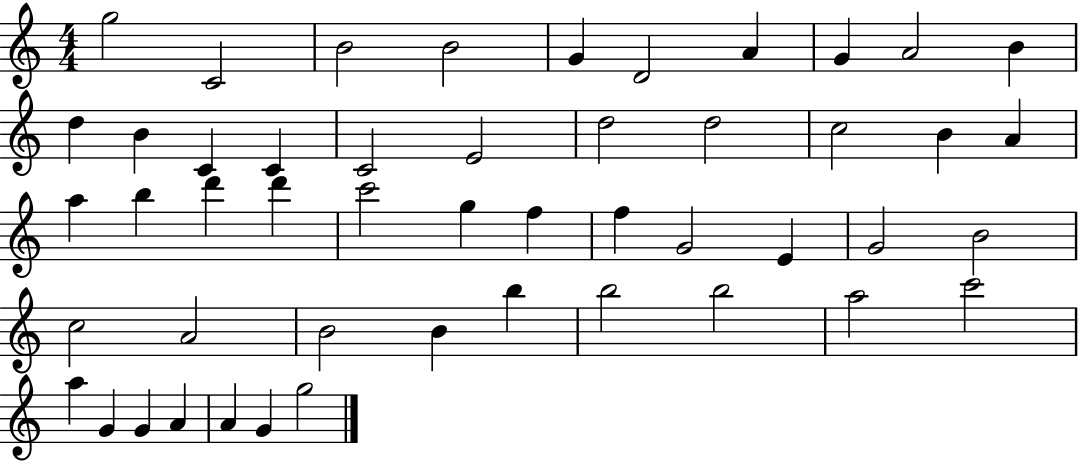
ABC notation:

X:1
T:
M:4/4
L:1/8
K:C
g4 C4 | B4 B4 | G2 D4 A2 | G2 A4 B2 |
d2 B2 C2 C2 | C4 E4 | d4 d4 | c4 B2 A2 |
a2 b2 d'2 d'2 | c'4 g2 f2 | f2 G4 E2 | G4 B4 |
c4 A4 | B4 B2 b2 | b4 b4 | a4 c'4 |
a2 G2 G2 A2 | A2 G2 g4 |]